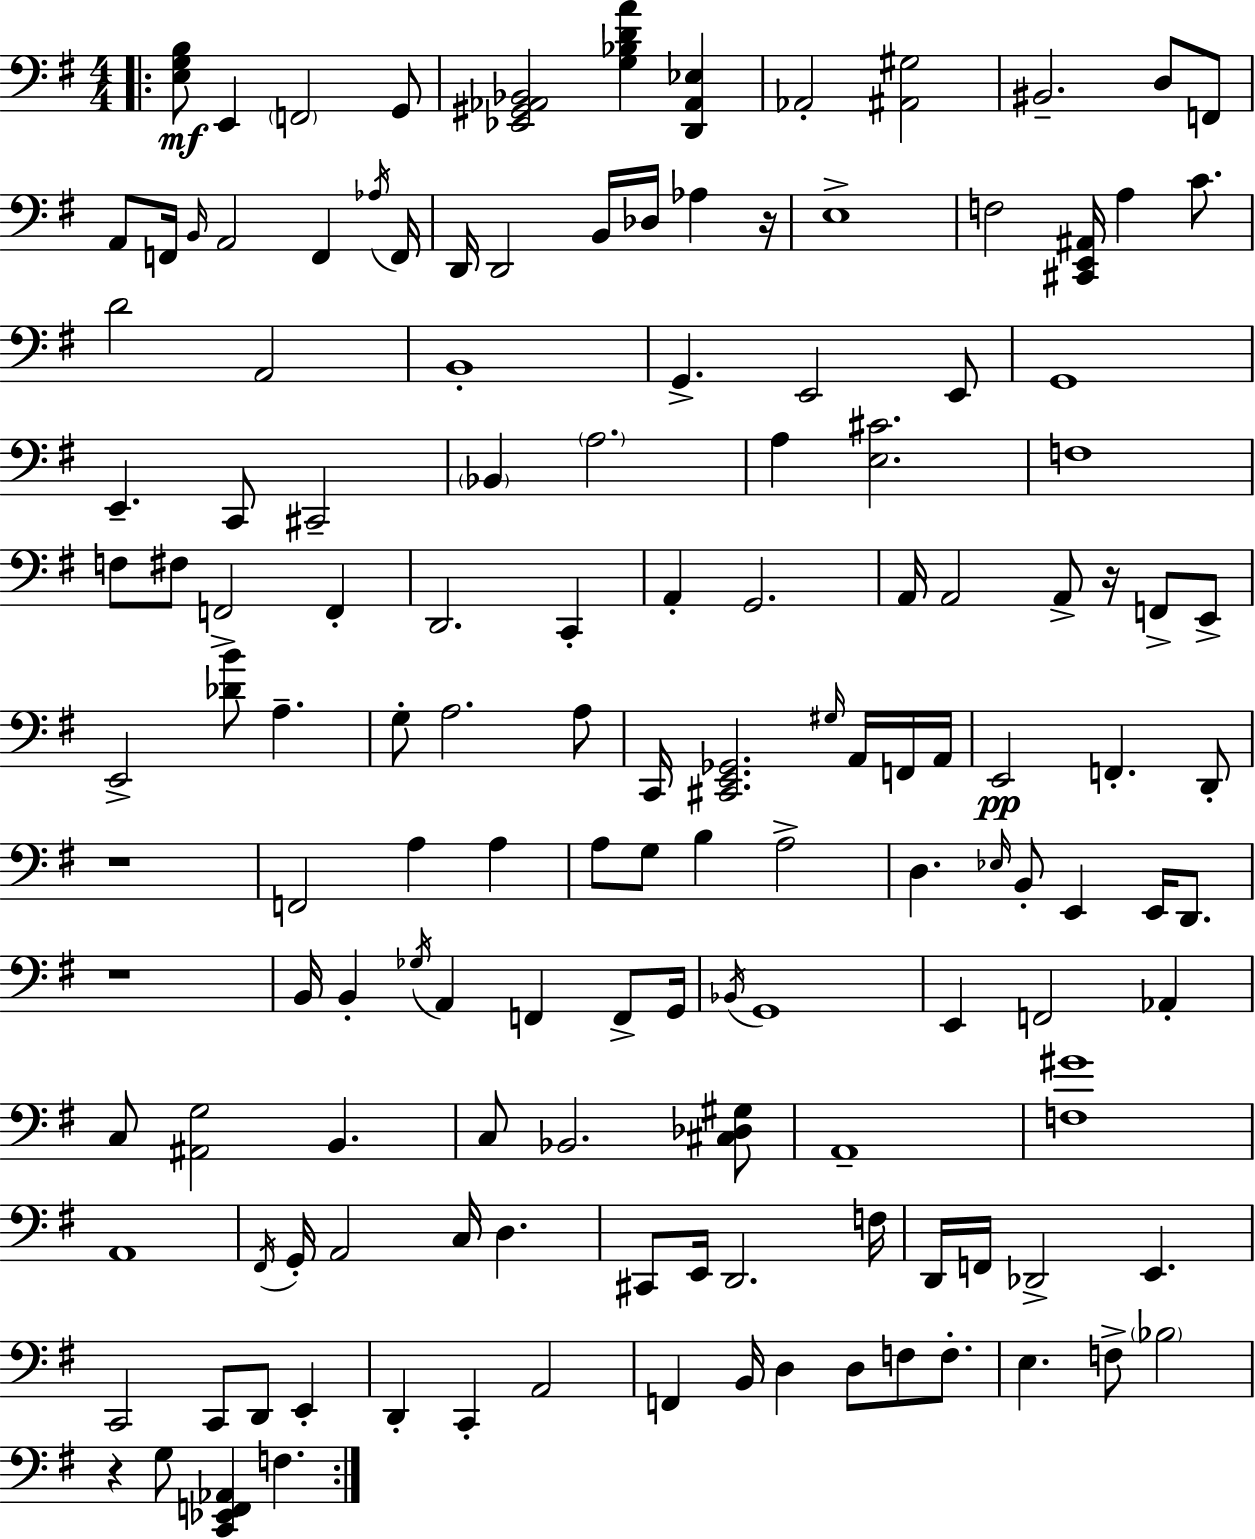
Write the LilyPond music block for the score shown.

{
  \clef bass
  \numericTimeSignature
  \time 4/4
  \key g \major
  \repeat volta 2 { \bar ".|:" <e g b>8\mf e,4 \parenthesize f,2 g,8 | <ees, gis, aes, bes,>2 <g bes d' a'>4 <d, aes, ees>4 | aes,2-. <ais, gis>2 | bis,2.-- d8 f,8 | \break a,8 f,16 \grace { b,16 } a,2 f,4 \acciaccatura { aes16 } f,16 | d,16 d,2 b,16 des16 aes4 r16 | e1-> | f2 <cis, e, ais,>16 a4 c'8. | \break d'2 a,2 | b,1-. | g,4.-> e,2 e,8 | g,1 | \break e,4.-- c,8 cis,2-- | \parenthesize bes,4 \parenthesize a2. | a4 <e cis'>2. | f1 | \break f8 fis8 f,2-> f,4-. | d,2. c,4-. | a,4-. g,2. | a,16 a,2 a,8-> r16 f,8-> e,8-> | \break e,2-> <des' b'>8 a4.-- | g8-. a2. a8 | c,16 <cis, e, ges,>2. \grace { gis16 } a,16 f,16 a,16 | e,2\pp f,4.-. d,8-. | \break r1 | f,2 a4 a4 | a8 g8 b4 a2-> | d4. \grace { ees16 } b,8-. e,4 e,16 d,8. | \break r1 | b,16 b,4-. \acciaccatura { ges16 } a,4 f,4 f,8-> g,16 | \acciaccatura { bes,16 } g,1 | e,4 f,2 aes,4-. | \break c8 <ais, g>2 b,4. | c8 bes,2. <cis des gis>8 | a,1-- | <f gis'>1 | \break a,1 | \acciaccatura { fis,16 } g,16-. a,2 c16 d4. | cis,8 e,16 d,2. f16 | d,16 f,16 des,2-> e,4. | \break c,2 c,8 d,8 e,4-. | d,4-. c,4-. a,2 | f,4 b,16 d4 d8 f8 f8.-. | e4. f8-> \parenthesize bes2 | \break r4 g8 <c, ees, f, aes,>4 f4. | }
}